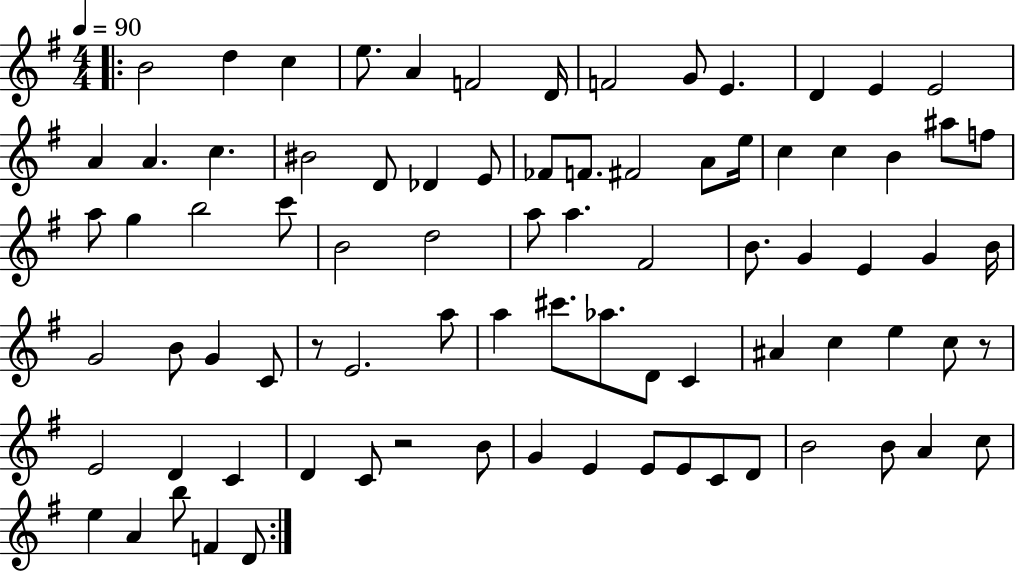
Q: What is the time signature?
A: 4/4